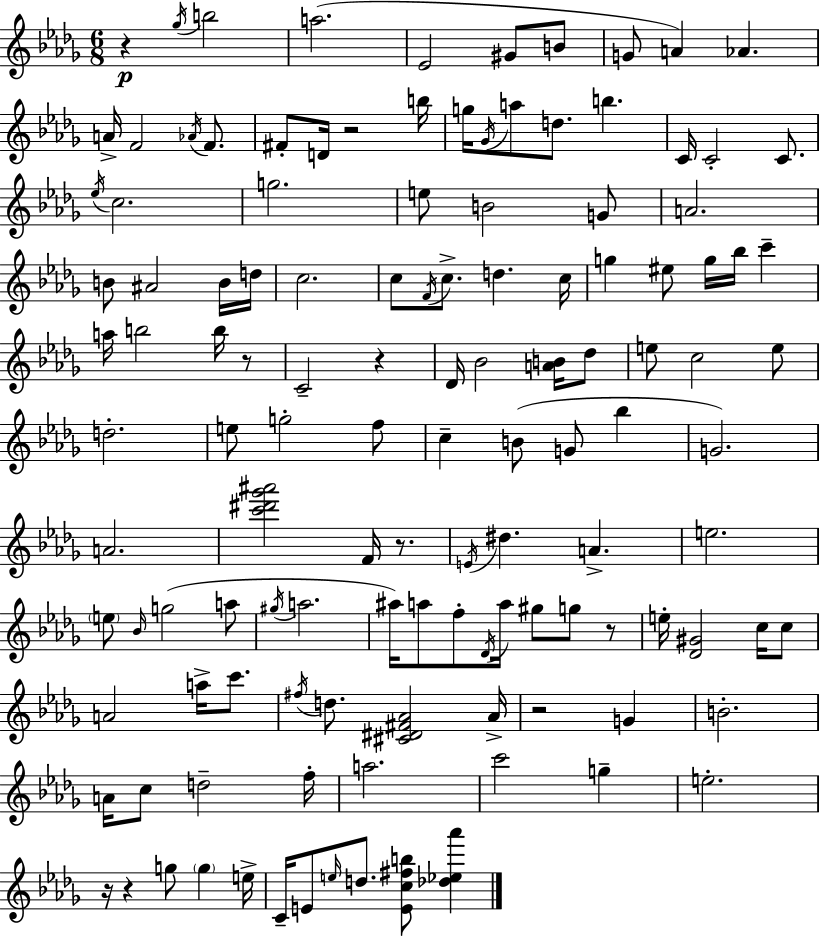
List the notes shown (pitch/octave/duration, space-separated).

R/q {Gb5/s} B5/h A5/h. Eb4/h G#4/e B4/e G4/e A4/q Ab4/q. A4/s F4/h {Ab4/s} F4/e. F#4/e D4/s R/h B5/s G5/s {Gb4/s} A5/e D5/e. B5/q. C4/s C4/h C4/e. {Eb5/s} C5/h. G5/h. E5/e B4/h G4/e A4/h. B4/e A#4/h B4/s D5/s C5/h. C5/e {F4/s} C5/e. D5/q. C5/s G5/q E#5/e G5/s Bb5/s C6/q A5/s B5/h B5/s R/e C4/h R/q Db4/s Bb4/h [A4,B4]/s Db5/e E5/e C5/h E5/e D5/h. E5/e G5/h F5/e C5/q B4/e G4/e Bb5/q G4/h. A4/h. [C6,D#6,Gb6,A#6]/h F4/s R/e. {E4/s} D#5/q. A4/q. E5/h. E5/e {Bb4/s} G5/h A5/e {G#5/s} A5/h. A#5/s A5/e F5/e {Db4/s} A5/s G#5/e G5/e R/e E5/s [Db4,G#4]/h C5/s C5/e A4/h A5/s C6/e. {F#5/s} D5/e. [C#4,D#4,F#4,Ab4]/h Ab4/s R/h G4/q B4/h. A4/s C5/e D5/h F5/s A5/h. C6/h G5/q E5/h. R/s R/q G5/e G5/q E5/s C4/s E4/e {E5/s} D5/e. [E4,C5,F#5,B5]/e [Db5,Eb5,Ab6]/q